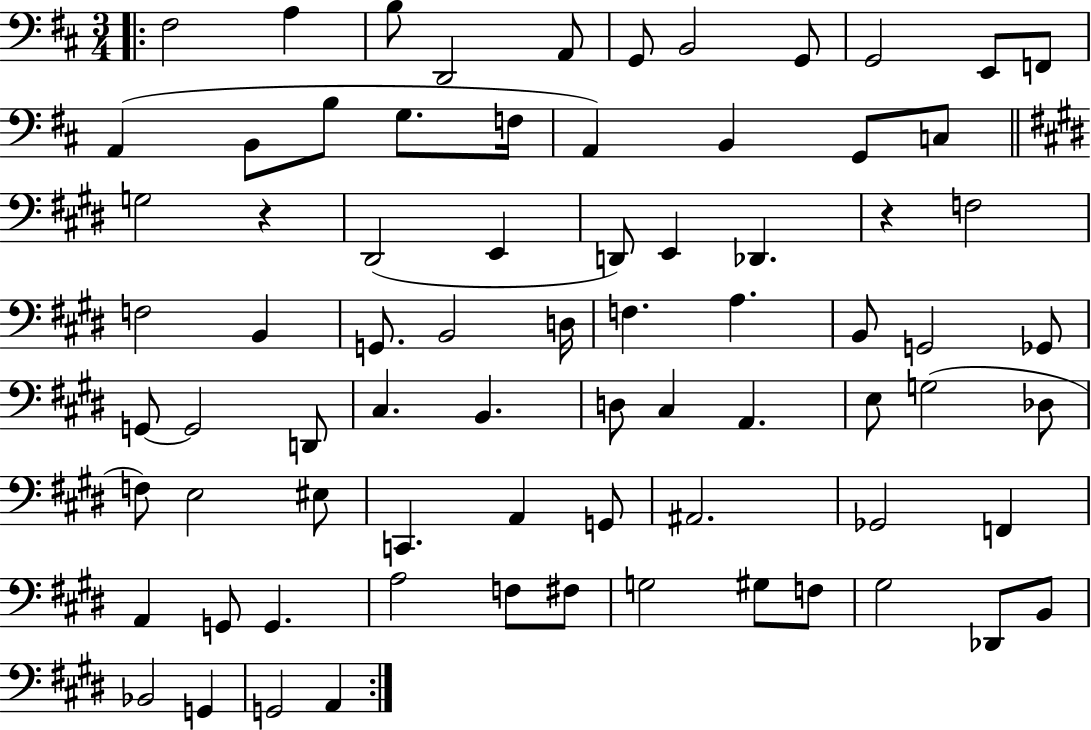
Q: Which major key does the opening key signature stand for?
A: D major